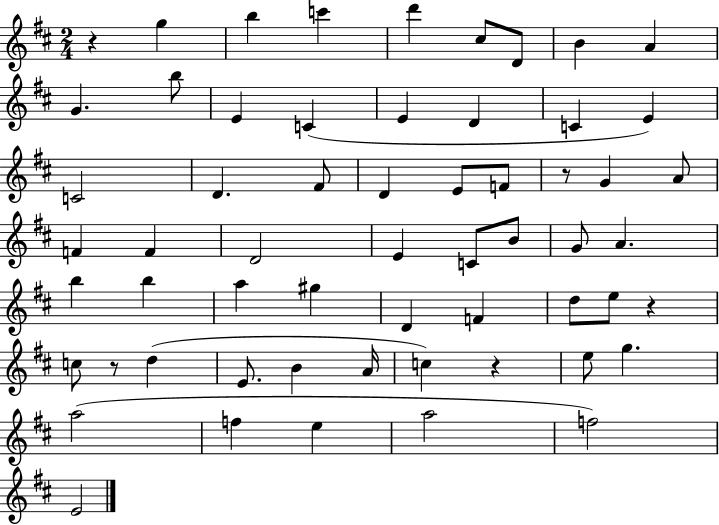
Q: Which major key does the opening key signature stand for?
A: D major